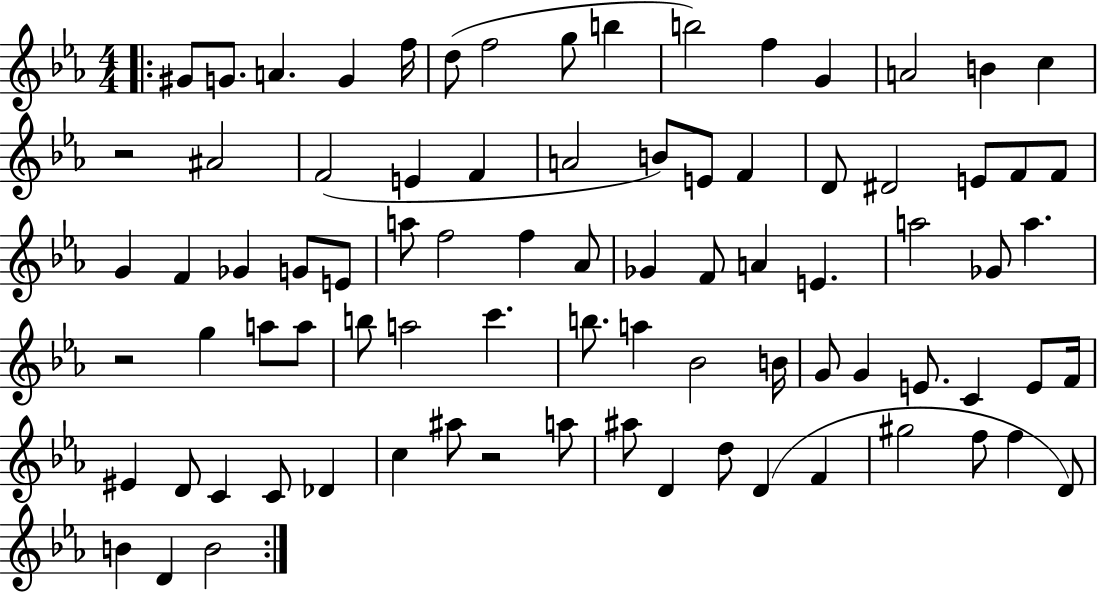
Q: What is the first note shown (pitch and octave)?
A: G#4